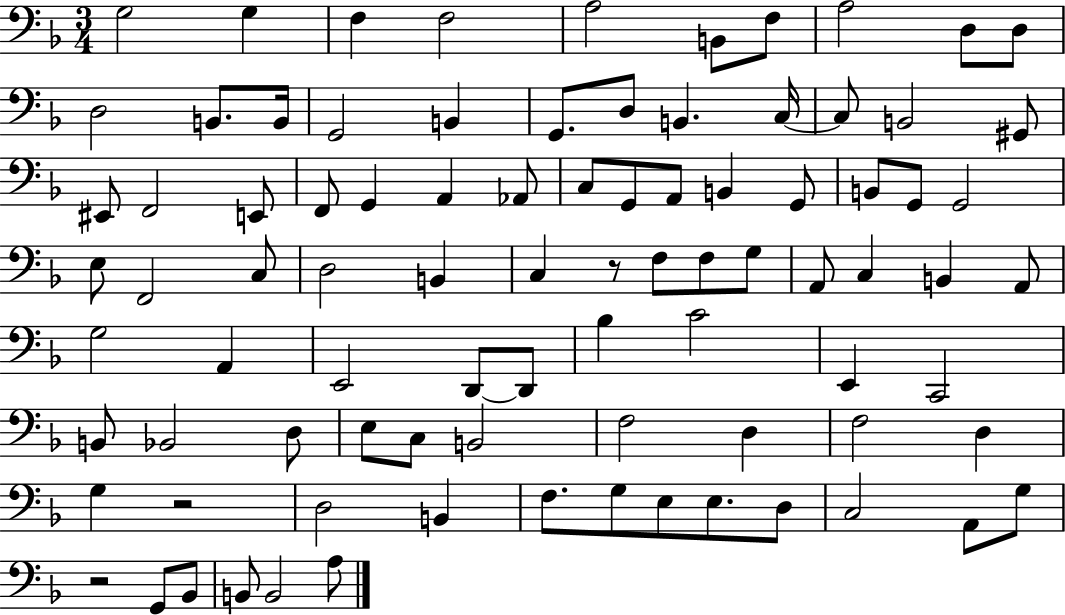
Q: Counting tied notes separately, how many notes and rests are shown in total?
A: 88